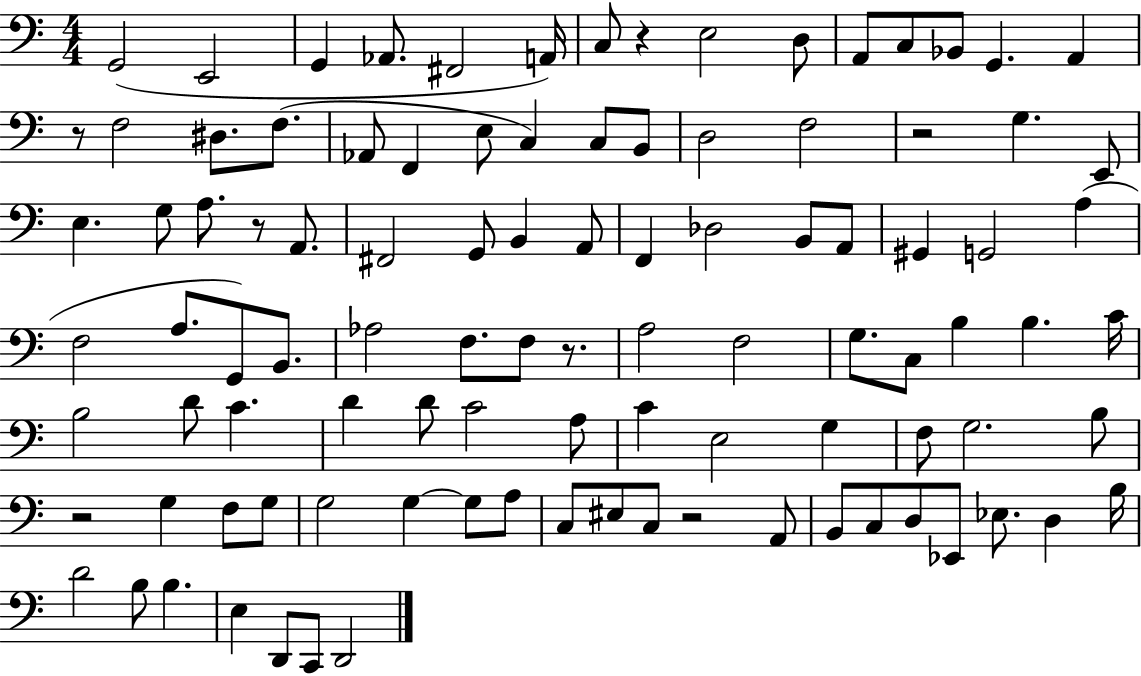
G2/h E2/h G2/q Ab2/e. F#2/h A2/s C3/e R/q E3/h D3/e A2/e C3/e Bb2/e G2/q. A2/q R/e F3/h D#3/e. F3/e. Ab2/e F2/q E3/e C3/q C3/e B2/e D3/h F3/h R/h G3/q. E2/e E3/q. G3/e A3/e. R/e A2/e. F#2/h G2/e B2/q A2/e F2/q Db3/h B2/e A2/e G#2/q G2/h A3/q F3/h A3/e. G2/e B2/e. Ab3/h F3/e. F3/e R/e. A3/h F3/h G3/e. C3/e B3/q B3/q. C4/s B3/h D4/e C4/q. D4/q D4/e C4/h A3/e C4/q E3/h G3/q F3/e G3/h. B3/e R/h G3/q F3/e G3/e G3/h G3/q G3/e A3/e C3/e E#3/e C3/e R/h A2/e B2/e C3/e D3/e Eb2/e Eb3/e. D3/q B3/s D4/h B3/e B3/q. E3/q D2/e C2/e D2/h